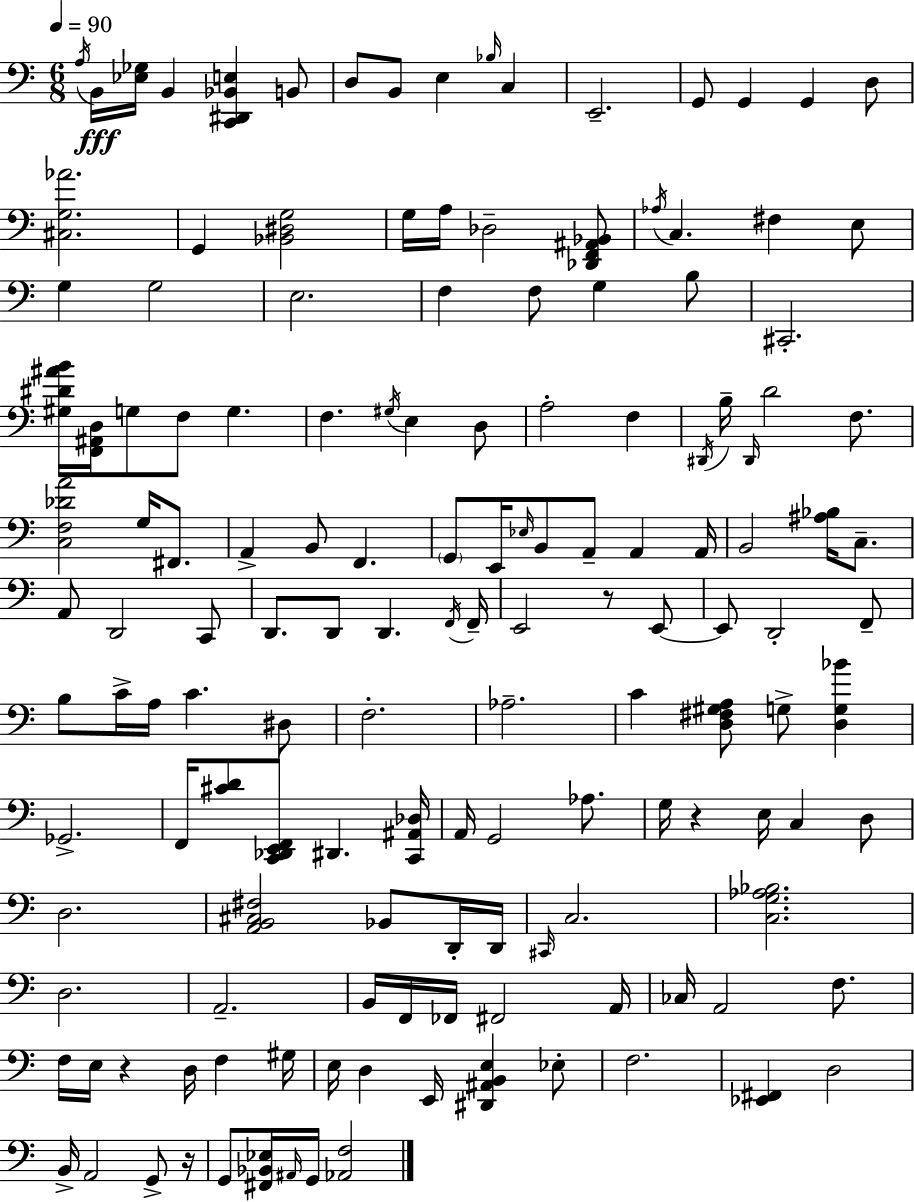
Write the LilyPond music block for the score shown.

{
  \clef bass
  \numericTimeSignature
  \time 6/8
  \key c \major
  \tempo 4 = 90
  \acciaccatura { a16 }\fff b,16 <ees ges>16 b,4 <c, dis, bes, e>4 b,8 | d8 b,8 e4 \grace { bes16 } c4 | e,2.-- | g,8 g,4 g,4 d8 | \break <cis g aes'>2. | g,4 <bes, dis g>2 | g16 a16 des2-- <des, f, ais, bes,>8 | \acciaccatura { aes16 } c4. fis4 e8 | \break g4 g2 | e2. | f4 f8 g4 b8 | cis,2.-. | \break <gis dis' ais' b'>16 <f, ais, d>16 g8 f8 g4. | f4. \acciaccatura { gis16 } e4 d8 | a2-. f4 | \acciaccatura { dis,16 } b16-- \grace { dis,16 } d'2 f8. | \break <c f des' a'>2 g16 fis,8. | a,4-> b,8 f,4. | \parenthesize g,8 e,16 \grace { ees16 } b,8 a,8-- a,4 a,16 | b,2 <ais bes>16 c8.-- | \break a,8 d,2 c,8 | d,8. d,8 d,4. \acciaccatura { f,16 } f,16-- | e,2 r8 e,8~ | e,8 d,2-. f,8-- | \break b8 c'16-> a16 c'4. dis8 | f2.-. | aes2.-- | c'4 <d fis gis a>8 g8-> <d g bes'>4 | \break ges,2.-> | f,16 <cis' d'>8 <c, des, e, f,>8 dis,4. <c, ais, des>16 | a,16 g,2 aes8. | g16 r4 e16 c4 d8 | \break d2. | <a, b, cis fis>2 bes,8 d,16-. d,16 | \grace { cis,16 } c2. | <c g aes bes>2. | \break d2. | a,2.-- | b,16 f,16 fes,16 fis,2 a,16 | ces16 a,2 f8. | \break f16 e16 r4 d16 f4 gis16 | e16 d4 e,16 <dis, ais, b, e>4 ees8-. | f2. | <ees, fis,>4 d2 | \break b,16-> a,2 g,8-> r16 | g,8 <fis, bes, ees>16 \grace { ais,16 } g,16 <aes, f>2 | \bar "|."
}